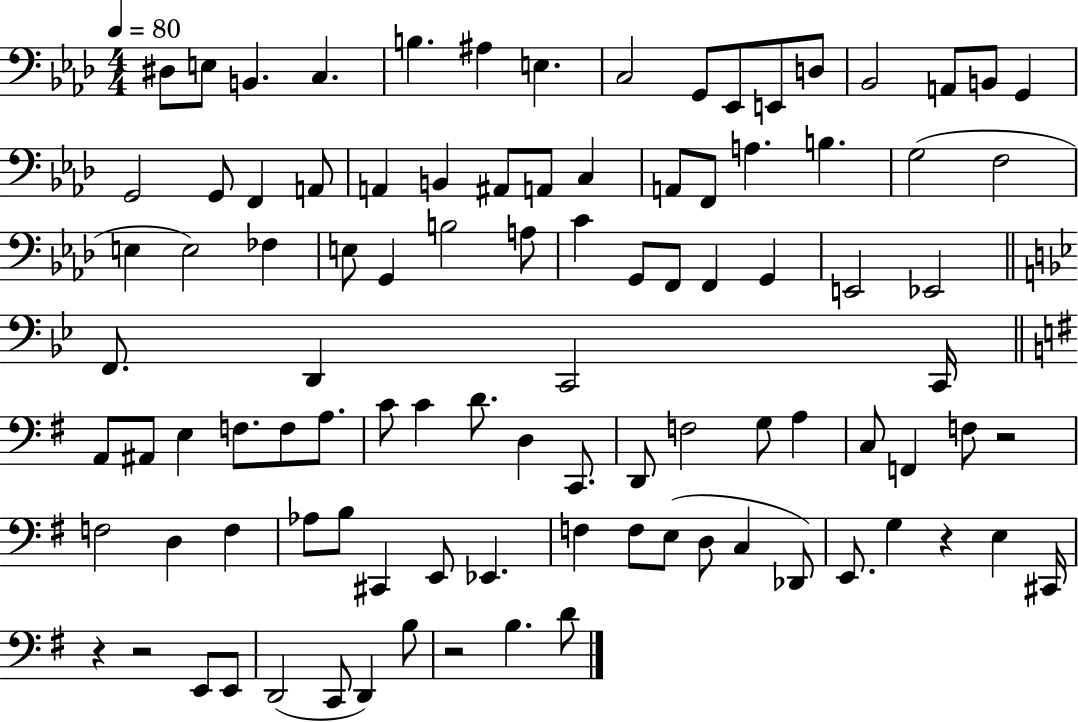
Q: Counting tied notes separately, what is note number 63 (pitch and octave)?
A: G3